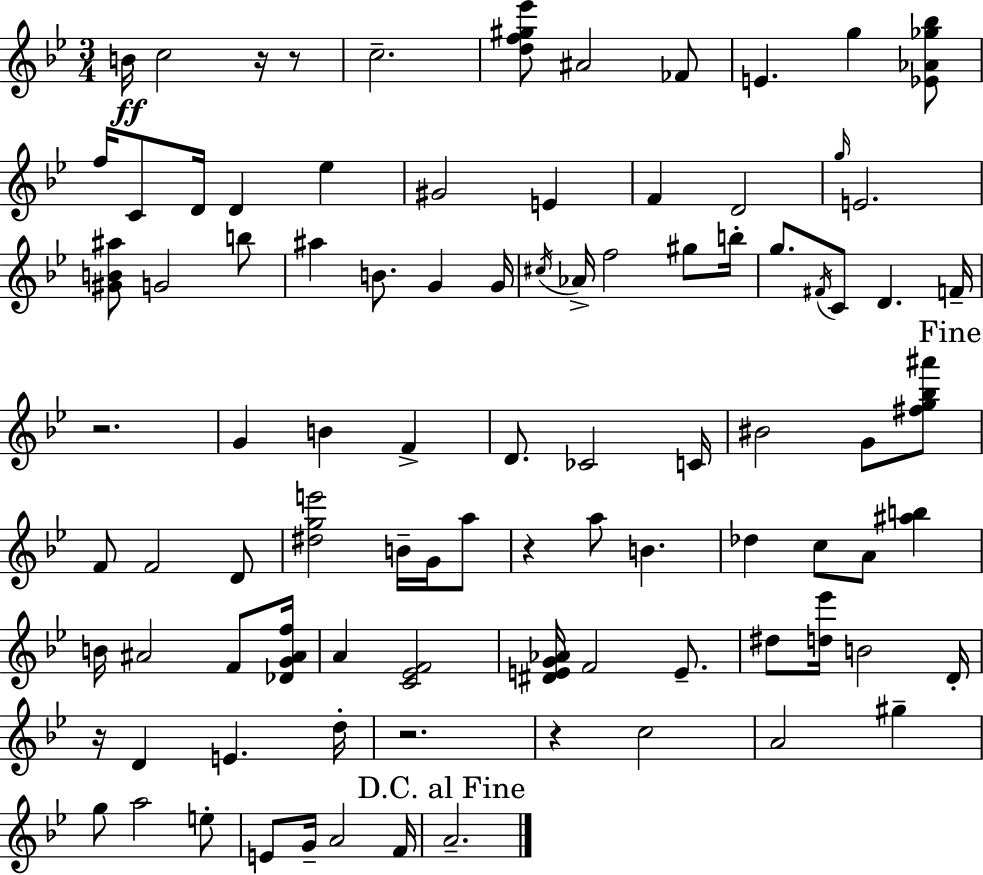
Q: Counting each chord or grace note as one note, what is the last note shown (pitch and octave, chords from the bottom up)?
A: A4